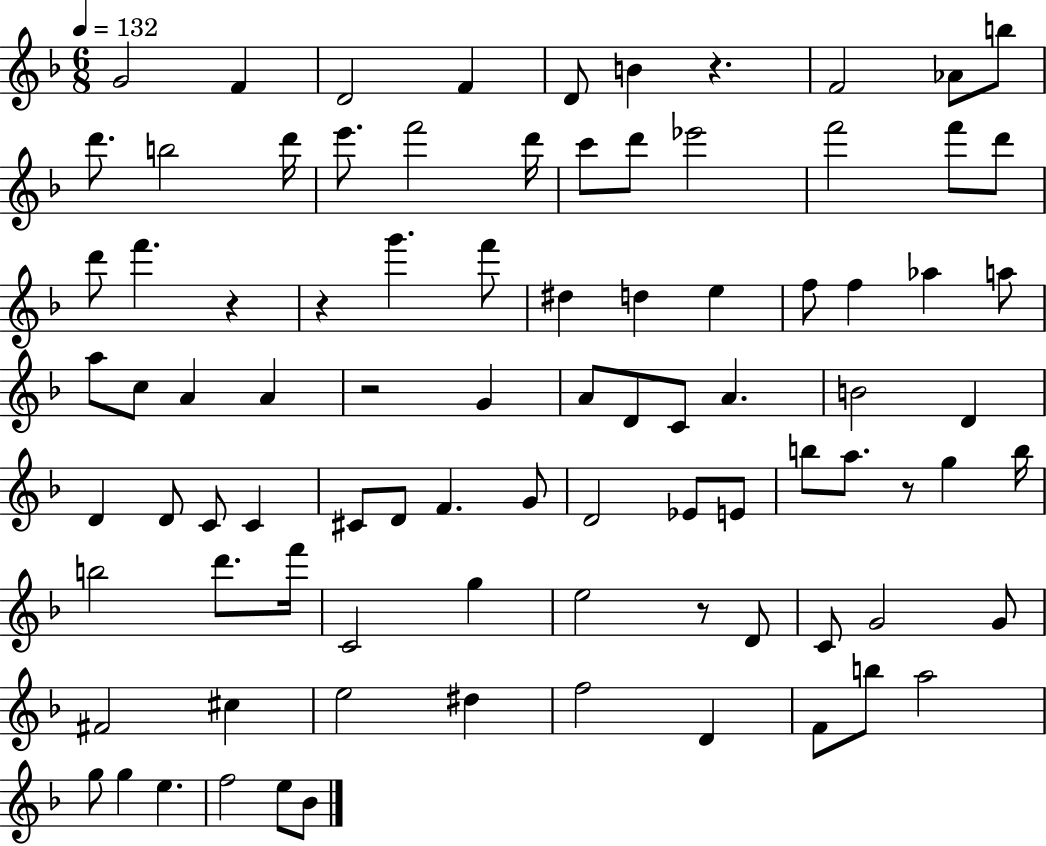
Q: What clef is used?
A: treble